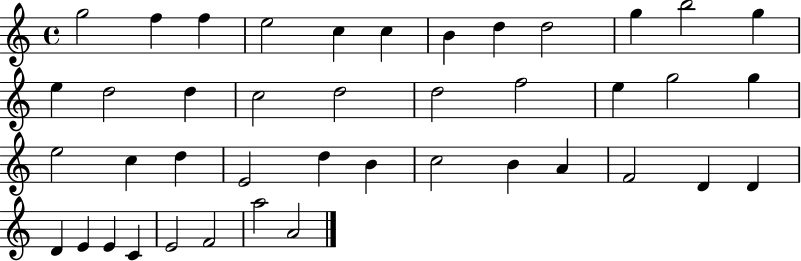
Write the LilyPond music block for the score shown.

{
  \clef treble
  \time 4/4
  \defaultTimeSignature
  \key c \major
  g''2 f''4 f''4 | e''2 c''4 c''4 | b'4 d''4 d''2 | g''4 b''2 g''4 | \break e''4 d''2 d''4 | c''2 d''2 | d''2 f''2 | e''4 g''2 g''4 | \break e''2 c''4 d''4 | e'2 d''4 b'4 | c''2 b'4 a'4 | f'2 d'4 d'4 | \break d'4 e'4 e'4 c'4 | e'2 f'2 | a''2 a'2 | \bar "|."
}